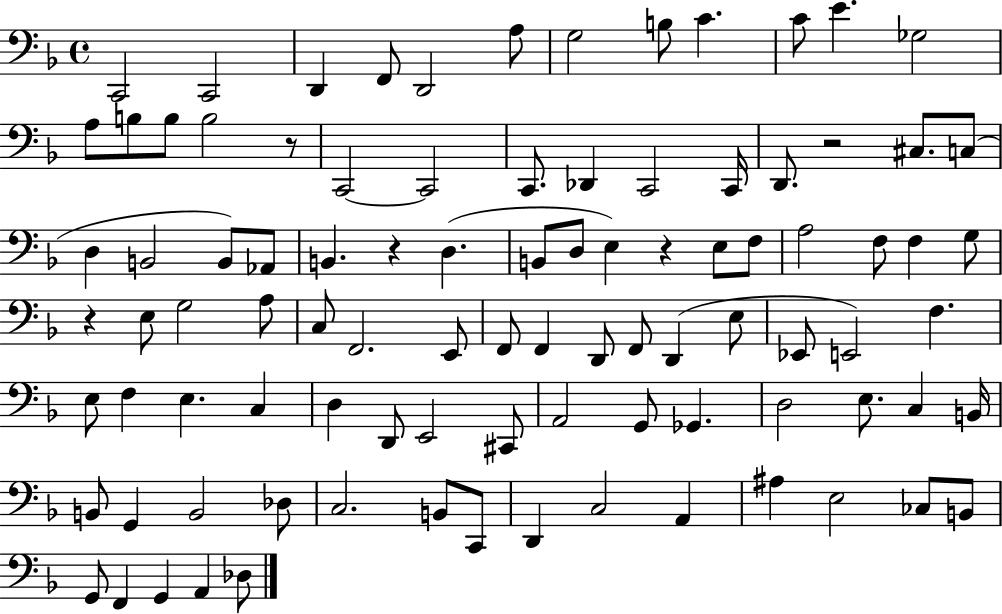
C2/h C2/h D2/q F2/e D2/h A3/e G3/h B3/e C4/q. C4/e E4/q. Gb3/h A3/e B3/e B3/e B3/h R/e C2/h C2/h C2/e. Db2/q C2/h C2/s D2/e. R/h C#3/e. C3/e D3/q B2/h B2/e Ab2/e B2/q. R/q D3/q. B2/e D3/e E3/q R/q E3/e F3/e A3/h F3/e F3/q G3/e R/q E3/e G3/h A3/e C3/e F2/h. E2/e F2/e F2/q D2/e F2/e D2/q E3/e Eb2/e E2/h F3/q. E3/e F3/q E3/q. C3/q D3/q D2/e E2/h C#2/e A2/h G2/e Gb2/q. D3/h E3/e. C3/q B2/s B2/e G2/q B2/h Db3/e C3/h. B2/e C2/e D2/q C3/h A2/q A#3/q E3/h Cb3/e B2/e G2/e F2/q G2/q A2/q Db3/e